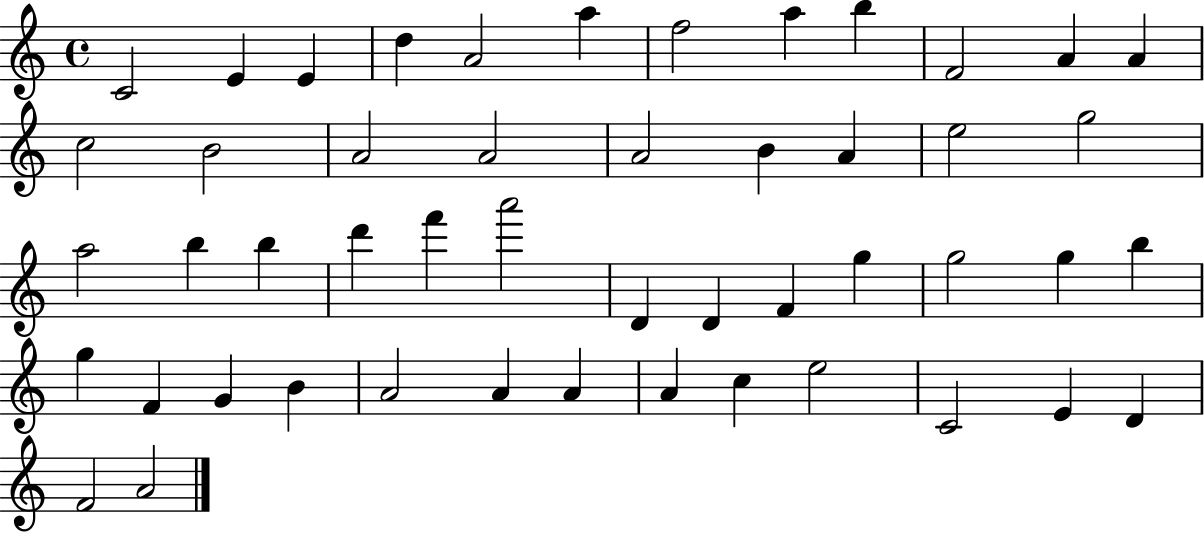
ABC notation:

X:1
T:
M:C
L:1/8
K:C
C4 E2 E2 | d2 A4 a2 | f4 a2 b2 | F4 A2 A2 |
c4 B4 | A4 A4 | A4 B2 A2 | e4 g4 |
a4 b2 b2 | d'2 f'2 a'4 | D2 D2 F2 g2 | g4 g2 b2 |
g2 F2 G2 B2 | A4 A2 A2 | A2 c2 e4 | C4 E2 D2 |
F4 A4 |]